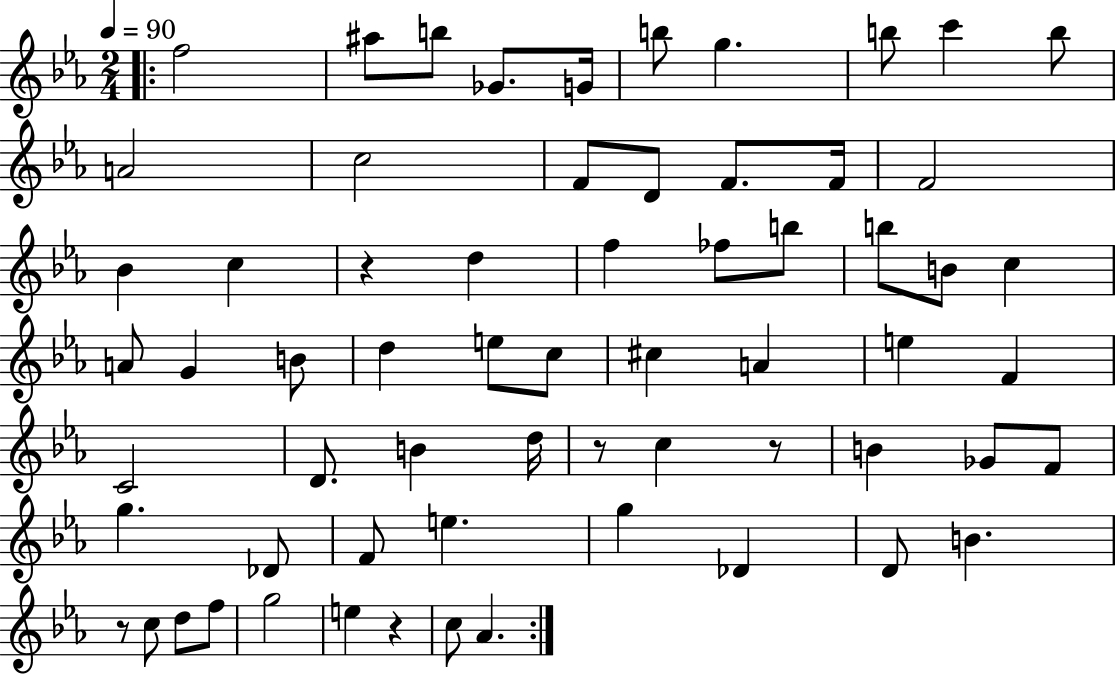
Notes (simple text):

F5/h A#5/e B5/e Gb4/e. G4/s B5/e G5/q. B5/e C6/q B5/e A4/h C5/h F4/e D4/e F4/e. F4/s F4/h Bb4/q C5/q R/q D5/q F5/q Fb5/e B5/e B5/e B4/e C5/q A4/e G4/q B4/e D5/q E5/e C5/e C#5/q A4/q E5/q F4/q C4/h D4/e. B4/q D5/s R/e C5/q R/e B4/q Gb4/e F4/e G5/q. Db4/e F4/e E5/q. G5/q Db4/q D4/e B4/q. R/e C5/e D5/e F5/e G5/h E5/q R/q C5/e Ab4/q.